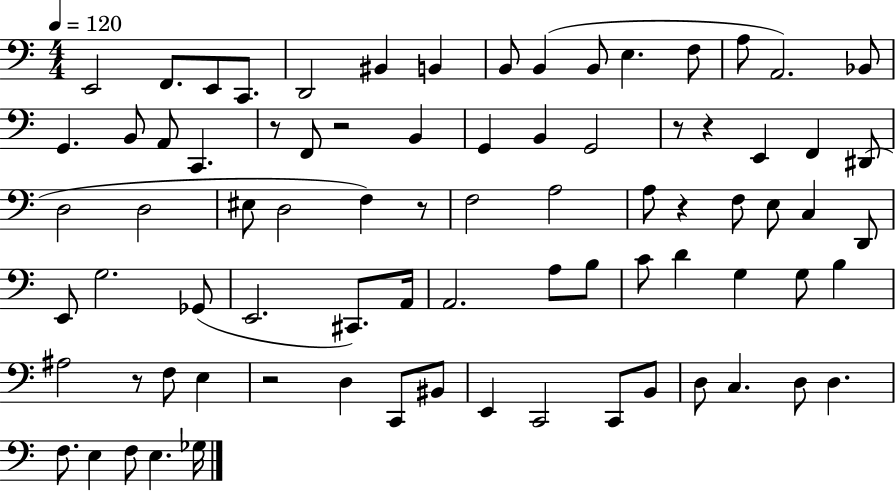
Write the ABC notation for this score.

X:1
T:
M:4/4
L:1/8
Q:1/4=120
K:C clef=bass
E,,4 F,,3/2 E,, C,,3/2 | D,,4 ^B,,2 =B,,2 | B,, (B,,2 B,, E,3 F, | A, A,,6) _B,, |
G,,3 B,, A,, C,,3 | z F,, z4 B,,2 | G,,2 B,,2 G,,4 | z z2 E,,2 F,,2 (^D,, |
D,4 D,4 | ^E, D,4 F,2) z | F,4 A,4 | A, z2 F, E, C,2 D,, |
E,, G,6 (_G,, | E,,6 ^C,,3/2) A,,/2 | A,,6 A, B, | C D2 G,2 G, B,2 |
^A,4 z F, E,2 | z4 D,2 C,, ^B,, | E,,2 C,,4 C,, B,, | D, C,3 D, D,3 |
F,3/2 E,2 F, E,3 _G,/2 |]